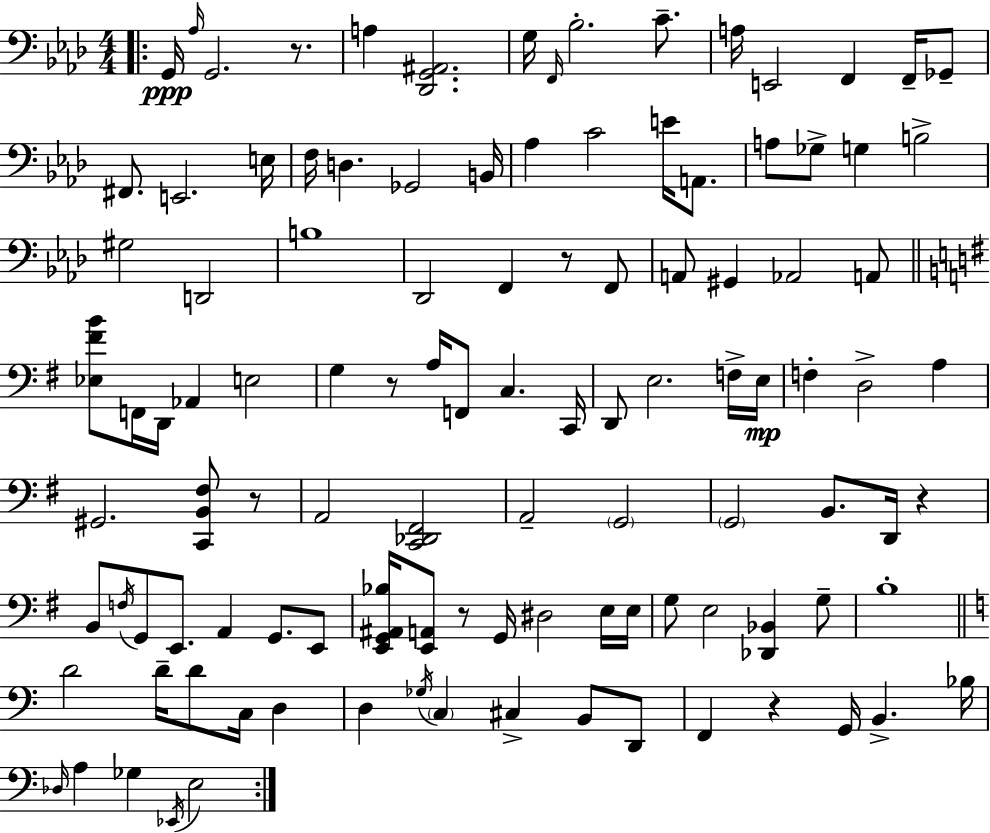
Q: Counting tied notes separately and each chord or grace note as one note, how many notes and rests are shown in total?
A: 110